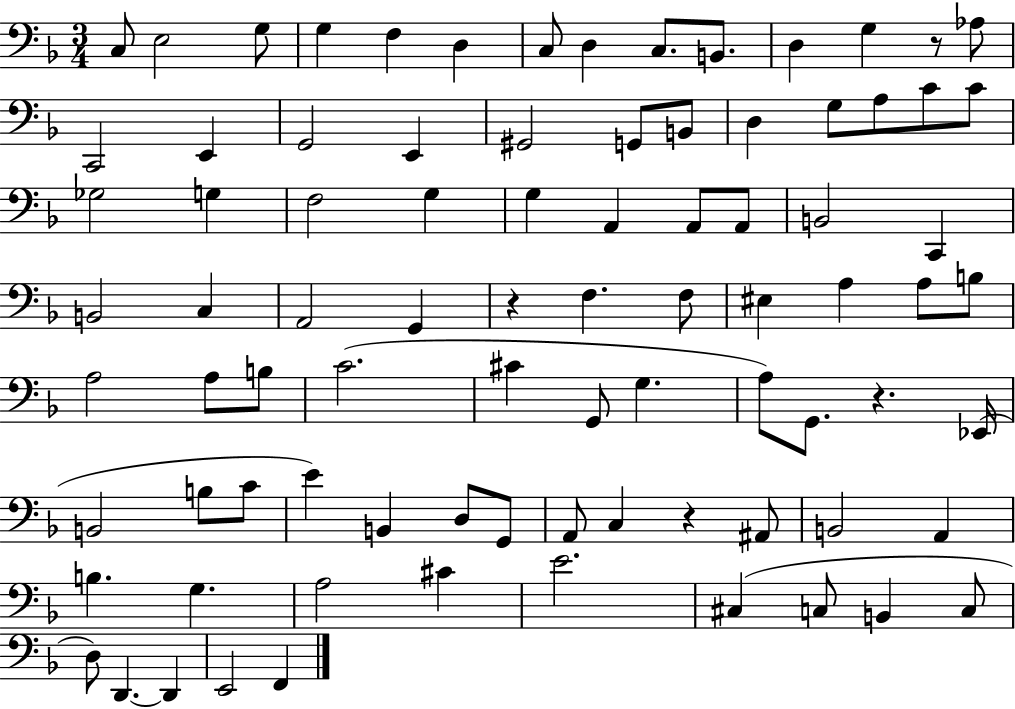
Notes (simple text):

C3/e E3/h G3/e G3/q F3/q D3/q C3/e D3/q C3/e. B2/e. D3/q G3/q R/e Ab3/e C2/h E2/q G2/h E2/q G#2/h G2/e B2/e D3/q G3/e A3/e C4/e C4/e Gb3/h G3/q F3/h G3/q G3/q A2/q A2/e A2/e B2/h C2/q B2/h C3/q A2/h G2/q R/q F3/q. F3/e E#3/q A3/q A3/e B3/e A3/h A3/e B3/e C4/h. C#4/q G2/e G3/q. A3/e G2/e. R/q. Eb2/s B2/h B3/e C4/e E4/q B2/q D3/e G2/e A2/e C3/q R/q A#2/e B2/h A2/q B3/q. G3/q. A3/h C#4/q E4/h. C#3/q C3/e B2/q C3/e D3/e D2/q. D2/q E2/h F2/q